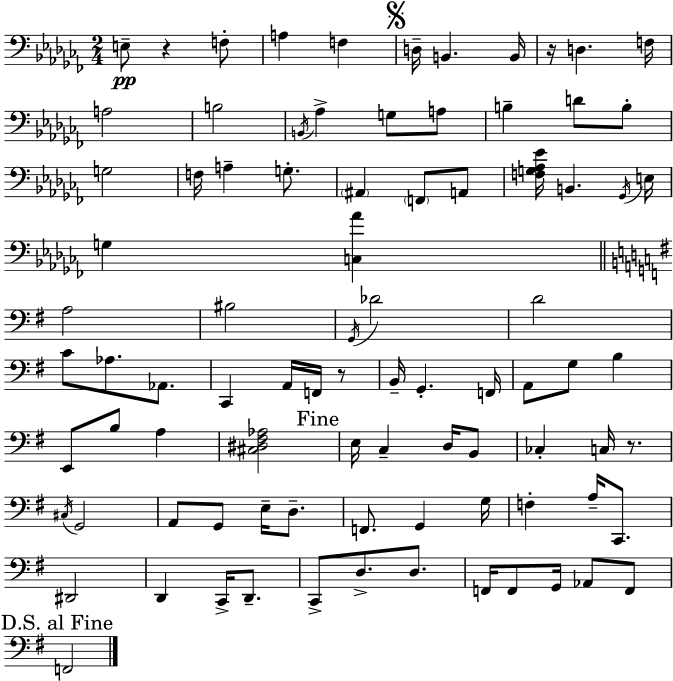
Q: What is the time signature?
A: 2/4